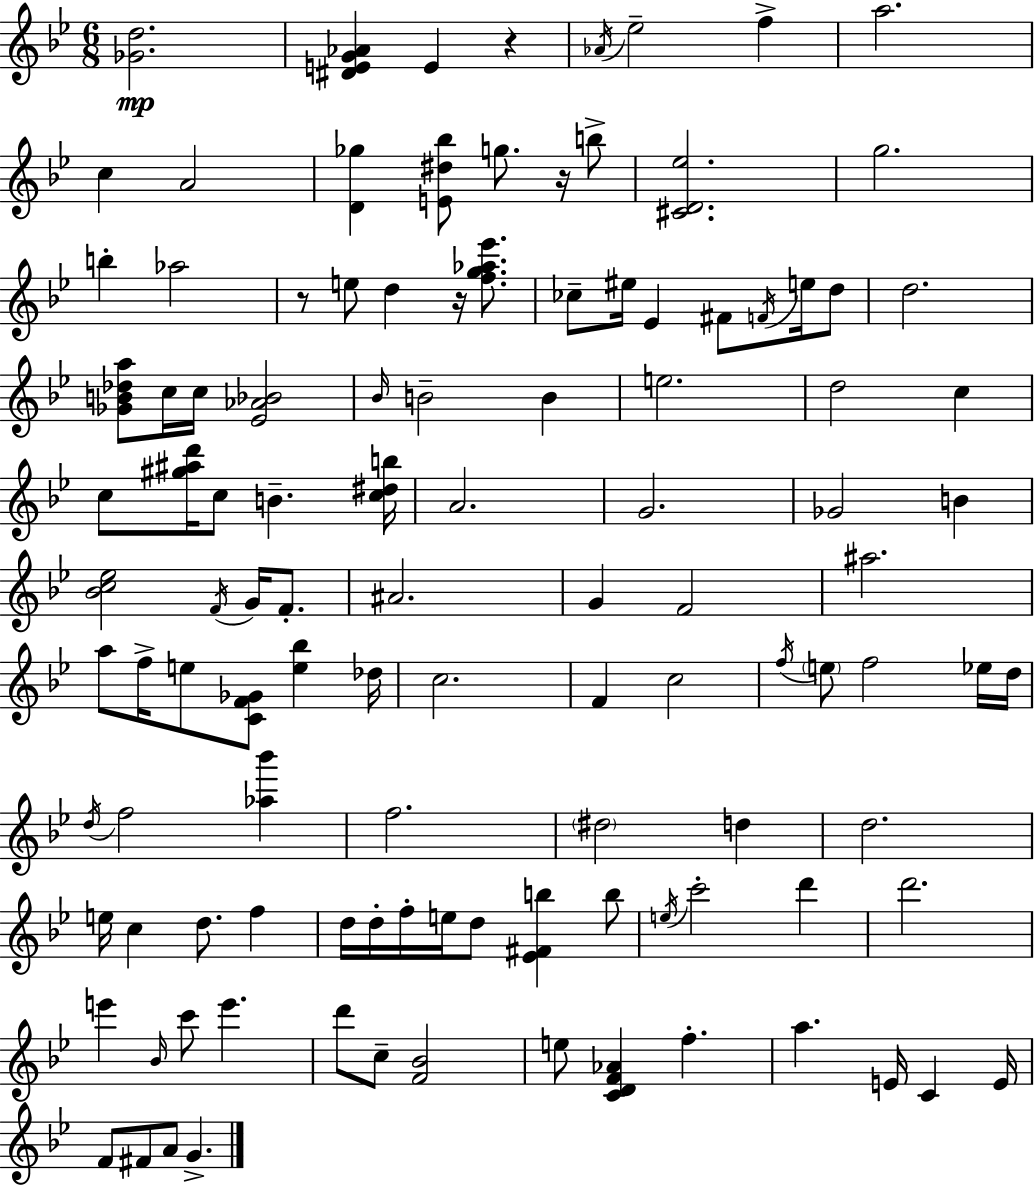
[Gb4,D5]/h. [D#4,E4,G4,Ab4]/q E4/q R/q {Ab4/s} Eb5/h F5/q A5/h. C5/q A4/h [D4,Gb5]/q [E4,D#5,Bb5]/e G5/e. R/s B5/e [C#4,D4,Eb5]/h. G5/h. B5/q Ab5/h R/e E5/e D5/q R/s [F5,G5,Ab5,Eb6]/e. Cb5/e E#5/s Eb4/q F#4/e {F4/s} E5/s D5/e D5/h. [Gb4,B4,Db5,A5]/e C5/s C5/s [Eb4,Ab4,Bb4]/h {Bb4/s} B4/h B4/q E5/h. D5/h C5/q C5/e [G#5,A#5,D6]/s C5/e B4/q. [C5,D#5,B5]/s A4/h. G4/h. Gb4/h B4/q [Bb4,C5,Eb5]/h {F4/s} G4/s F4/e. A#4/h. G4/q F4/h A#5/h. A5/e F5/s E5/e [C4,F4,Gb4]/e [E5,Bb5]/q Db5/s C5/h. F4/q C5/h {F5/s} E5/e F5/h Eb5/s D5/s {D5/s} F5/h [Ab5,Bb6]/q F5/h. D#5/h D5/q D5/h. E5/s C5/q D5/e. F5/q D5/s D5/s F5/s E5/s D5/e [Eb4,F#4,B5]/q B5/e {E5/s} C6/h D6/q D6/h. E6/q {Bb4/s} C6/e E6/q. D6/e C5/e [F4,Bb4]/h E5/e [C4,D4,F4,Ab4]/q F5/q. A5/q. E4/s C4/q E4/s F4/e F#4/e A4/e G4/q.